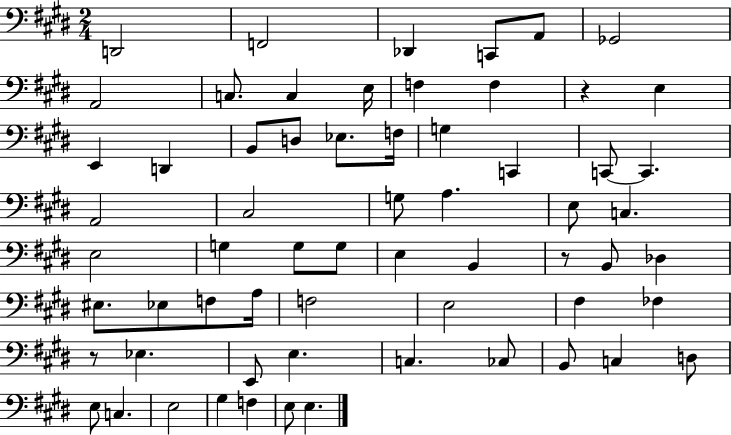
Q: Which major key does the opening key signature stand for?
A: E major